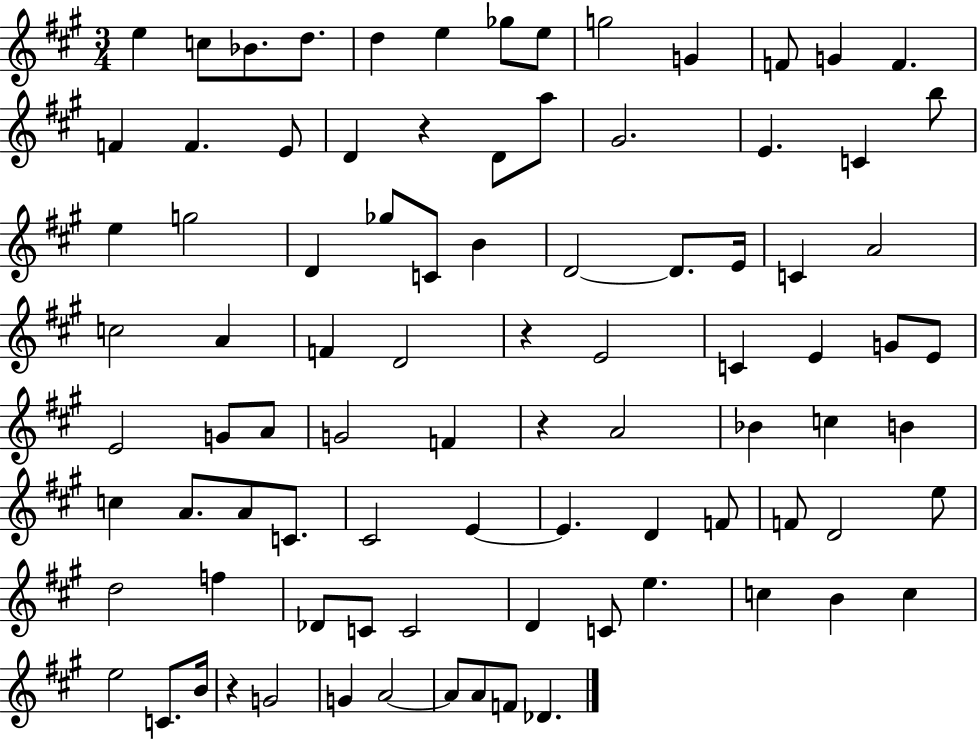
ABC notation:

X:1
T:
M:3/4
L:1/8
K:A
e2 =c _B3/2 d3/2 | d2 e2 _g e | =g4 =G2 | =F =G2 =F3 |
=F2 =F3 E | D2 z2 D a | G6 | E3 =C2 b |
e2 =g4 | D2 _g =C B2 | D4- D3/2 E/2 | =C2 A4 |
=c4 A2 | =F2 D4 | z2 E4 | =C2 E2 =G E |
E4 =G A | =G4 =F2 | z2 A4 | _B2 =c2 =B2 |
=c2 A3/2 A =C3/2 | C4 E2- | E3 D2 =F | =F D4 e |
d4 =f2 | _D =C =C4 | D2 =C e3 | =c2 B2 =c2 |
e4 =C3/2 B/2 | z2 =G4 | =G2 A4- | A A =F _D3 |]